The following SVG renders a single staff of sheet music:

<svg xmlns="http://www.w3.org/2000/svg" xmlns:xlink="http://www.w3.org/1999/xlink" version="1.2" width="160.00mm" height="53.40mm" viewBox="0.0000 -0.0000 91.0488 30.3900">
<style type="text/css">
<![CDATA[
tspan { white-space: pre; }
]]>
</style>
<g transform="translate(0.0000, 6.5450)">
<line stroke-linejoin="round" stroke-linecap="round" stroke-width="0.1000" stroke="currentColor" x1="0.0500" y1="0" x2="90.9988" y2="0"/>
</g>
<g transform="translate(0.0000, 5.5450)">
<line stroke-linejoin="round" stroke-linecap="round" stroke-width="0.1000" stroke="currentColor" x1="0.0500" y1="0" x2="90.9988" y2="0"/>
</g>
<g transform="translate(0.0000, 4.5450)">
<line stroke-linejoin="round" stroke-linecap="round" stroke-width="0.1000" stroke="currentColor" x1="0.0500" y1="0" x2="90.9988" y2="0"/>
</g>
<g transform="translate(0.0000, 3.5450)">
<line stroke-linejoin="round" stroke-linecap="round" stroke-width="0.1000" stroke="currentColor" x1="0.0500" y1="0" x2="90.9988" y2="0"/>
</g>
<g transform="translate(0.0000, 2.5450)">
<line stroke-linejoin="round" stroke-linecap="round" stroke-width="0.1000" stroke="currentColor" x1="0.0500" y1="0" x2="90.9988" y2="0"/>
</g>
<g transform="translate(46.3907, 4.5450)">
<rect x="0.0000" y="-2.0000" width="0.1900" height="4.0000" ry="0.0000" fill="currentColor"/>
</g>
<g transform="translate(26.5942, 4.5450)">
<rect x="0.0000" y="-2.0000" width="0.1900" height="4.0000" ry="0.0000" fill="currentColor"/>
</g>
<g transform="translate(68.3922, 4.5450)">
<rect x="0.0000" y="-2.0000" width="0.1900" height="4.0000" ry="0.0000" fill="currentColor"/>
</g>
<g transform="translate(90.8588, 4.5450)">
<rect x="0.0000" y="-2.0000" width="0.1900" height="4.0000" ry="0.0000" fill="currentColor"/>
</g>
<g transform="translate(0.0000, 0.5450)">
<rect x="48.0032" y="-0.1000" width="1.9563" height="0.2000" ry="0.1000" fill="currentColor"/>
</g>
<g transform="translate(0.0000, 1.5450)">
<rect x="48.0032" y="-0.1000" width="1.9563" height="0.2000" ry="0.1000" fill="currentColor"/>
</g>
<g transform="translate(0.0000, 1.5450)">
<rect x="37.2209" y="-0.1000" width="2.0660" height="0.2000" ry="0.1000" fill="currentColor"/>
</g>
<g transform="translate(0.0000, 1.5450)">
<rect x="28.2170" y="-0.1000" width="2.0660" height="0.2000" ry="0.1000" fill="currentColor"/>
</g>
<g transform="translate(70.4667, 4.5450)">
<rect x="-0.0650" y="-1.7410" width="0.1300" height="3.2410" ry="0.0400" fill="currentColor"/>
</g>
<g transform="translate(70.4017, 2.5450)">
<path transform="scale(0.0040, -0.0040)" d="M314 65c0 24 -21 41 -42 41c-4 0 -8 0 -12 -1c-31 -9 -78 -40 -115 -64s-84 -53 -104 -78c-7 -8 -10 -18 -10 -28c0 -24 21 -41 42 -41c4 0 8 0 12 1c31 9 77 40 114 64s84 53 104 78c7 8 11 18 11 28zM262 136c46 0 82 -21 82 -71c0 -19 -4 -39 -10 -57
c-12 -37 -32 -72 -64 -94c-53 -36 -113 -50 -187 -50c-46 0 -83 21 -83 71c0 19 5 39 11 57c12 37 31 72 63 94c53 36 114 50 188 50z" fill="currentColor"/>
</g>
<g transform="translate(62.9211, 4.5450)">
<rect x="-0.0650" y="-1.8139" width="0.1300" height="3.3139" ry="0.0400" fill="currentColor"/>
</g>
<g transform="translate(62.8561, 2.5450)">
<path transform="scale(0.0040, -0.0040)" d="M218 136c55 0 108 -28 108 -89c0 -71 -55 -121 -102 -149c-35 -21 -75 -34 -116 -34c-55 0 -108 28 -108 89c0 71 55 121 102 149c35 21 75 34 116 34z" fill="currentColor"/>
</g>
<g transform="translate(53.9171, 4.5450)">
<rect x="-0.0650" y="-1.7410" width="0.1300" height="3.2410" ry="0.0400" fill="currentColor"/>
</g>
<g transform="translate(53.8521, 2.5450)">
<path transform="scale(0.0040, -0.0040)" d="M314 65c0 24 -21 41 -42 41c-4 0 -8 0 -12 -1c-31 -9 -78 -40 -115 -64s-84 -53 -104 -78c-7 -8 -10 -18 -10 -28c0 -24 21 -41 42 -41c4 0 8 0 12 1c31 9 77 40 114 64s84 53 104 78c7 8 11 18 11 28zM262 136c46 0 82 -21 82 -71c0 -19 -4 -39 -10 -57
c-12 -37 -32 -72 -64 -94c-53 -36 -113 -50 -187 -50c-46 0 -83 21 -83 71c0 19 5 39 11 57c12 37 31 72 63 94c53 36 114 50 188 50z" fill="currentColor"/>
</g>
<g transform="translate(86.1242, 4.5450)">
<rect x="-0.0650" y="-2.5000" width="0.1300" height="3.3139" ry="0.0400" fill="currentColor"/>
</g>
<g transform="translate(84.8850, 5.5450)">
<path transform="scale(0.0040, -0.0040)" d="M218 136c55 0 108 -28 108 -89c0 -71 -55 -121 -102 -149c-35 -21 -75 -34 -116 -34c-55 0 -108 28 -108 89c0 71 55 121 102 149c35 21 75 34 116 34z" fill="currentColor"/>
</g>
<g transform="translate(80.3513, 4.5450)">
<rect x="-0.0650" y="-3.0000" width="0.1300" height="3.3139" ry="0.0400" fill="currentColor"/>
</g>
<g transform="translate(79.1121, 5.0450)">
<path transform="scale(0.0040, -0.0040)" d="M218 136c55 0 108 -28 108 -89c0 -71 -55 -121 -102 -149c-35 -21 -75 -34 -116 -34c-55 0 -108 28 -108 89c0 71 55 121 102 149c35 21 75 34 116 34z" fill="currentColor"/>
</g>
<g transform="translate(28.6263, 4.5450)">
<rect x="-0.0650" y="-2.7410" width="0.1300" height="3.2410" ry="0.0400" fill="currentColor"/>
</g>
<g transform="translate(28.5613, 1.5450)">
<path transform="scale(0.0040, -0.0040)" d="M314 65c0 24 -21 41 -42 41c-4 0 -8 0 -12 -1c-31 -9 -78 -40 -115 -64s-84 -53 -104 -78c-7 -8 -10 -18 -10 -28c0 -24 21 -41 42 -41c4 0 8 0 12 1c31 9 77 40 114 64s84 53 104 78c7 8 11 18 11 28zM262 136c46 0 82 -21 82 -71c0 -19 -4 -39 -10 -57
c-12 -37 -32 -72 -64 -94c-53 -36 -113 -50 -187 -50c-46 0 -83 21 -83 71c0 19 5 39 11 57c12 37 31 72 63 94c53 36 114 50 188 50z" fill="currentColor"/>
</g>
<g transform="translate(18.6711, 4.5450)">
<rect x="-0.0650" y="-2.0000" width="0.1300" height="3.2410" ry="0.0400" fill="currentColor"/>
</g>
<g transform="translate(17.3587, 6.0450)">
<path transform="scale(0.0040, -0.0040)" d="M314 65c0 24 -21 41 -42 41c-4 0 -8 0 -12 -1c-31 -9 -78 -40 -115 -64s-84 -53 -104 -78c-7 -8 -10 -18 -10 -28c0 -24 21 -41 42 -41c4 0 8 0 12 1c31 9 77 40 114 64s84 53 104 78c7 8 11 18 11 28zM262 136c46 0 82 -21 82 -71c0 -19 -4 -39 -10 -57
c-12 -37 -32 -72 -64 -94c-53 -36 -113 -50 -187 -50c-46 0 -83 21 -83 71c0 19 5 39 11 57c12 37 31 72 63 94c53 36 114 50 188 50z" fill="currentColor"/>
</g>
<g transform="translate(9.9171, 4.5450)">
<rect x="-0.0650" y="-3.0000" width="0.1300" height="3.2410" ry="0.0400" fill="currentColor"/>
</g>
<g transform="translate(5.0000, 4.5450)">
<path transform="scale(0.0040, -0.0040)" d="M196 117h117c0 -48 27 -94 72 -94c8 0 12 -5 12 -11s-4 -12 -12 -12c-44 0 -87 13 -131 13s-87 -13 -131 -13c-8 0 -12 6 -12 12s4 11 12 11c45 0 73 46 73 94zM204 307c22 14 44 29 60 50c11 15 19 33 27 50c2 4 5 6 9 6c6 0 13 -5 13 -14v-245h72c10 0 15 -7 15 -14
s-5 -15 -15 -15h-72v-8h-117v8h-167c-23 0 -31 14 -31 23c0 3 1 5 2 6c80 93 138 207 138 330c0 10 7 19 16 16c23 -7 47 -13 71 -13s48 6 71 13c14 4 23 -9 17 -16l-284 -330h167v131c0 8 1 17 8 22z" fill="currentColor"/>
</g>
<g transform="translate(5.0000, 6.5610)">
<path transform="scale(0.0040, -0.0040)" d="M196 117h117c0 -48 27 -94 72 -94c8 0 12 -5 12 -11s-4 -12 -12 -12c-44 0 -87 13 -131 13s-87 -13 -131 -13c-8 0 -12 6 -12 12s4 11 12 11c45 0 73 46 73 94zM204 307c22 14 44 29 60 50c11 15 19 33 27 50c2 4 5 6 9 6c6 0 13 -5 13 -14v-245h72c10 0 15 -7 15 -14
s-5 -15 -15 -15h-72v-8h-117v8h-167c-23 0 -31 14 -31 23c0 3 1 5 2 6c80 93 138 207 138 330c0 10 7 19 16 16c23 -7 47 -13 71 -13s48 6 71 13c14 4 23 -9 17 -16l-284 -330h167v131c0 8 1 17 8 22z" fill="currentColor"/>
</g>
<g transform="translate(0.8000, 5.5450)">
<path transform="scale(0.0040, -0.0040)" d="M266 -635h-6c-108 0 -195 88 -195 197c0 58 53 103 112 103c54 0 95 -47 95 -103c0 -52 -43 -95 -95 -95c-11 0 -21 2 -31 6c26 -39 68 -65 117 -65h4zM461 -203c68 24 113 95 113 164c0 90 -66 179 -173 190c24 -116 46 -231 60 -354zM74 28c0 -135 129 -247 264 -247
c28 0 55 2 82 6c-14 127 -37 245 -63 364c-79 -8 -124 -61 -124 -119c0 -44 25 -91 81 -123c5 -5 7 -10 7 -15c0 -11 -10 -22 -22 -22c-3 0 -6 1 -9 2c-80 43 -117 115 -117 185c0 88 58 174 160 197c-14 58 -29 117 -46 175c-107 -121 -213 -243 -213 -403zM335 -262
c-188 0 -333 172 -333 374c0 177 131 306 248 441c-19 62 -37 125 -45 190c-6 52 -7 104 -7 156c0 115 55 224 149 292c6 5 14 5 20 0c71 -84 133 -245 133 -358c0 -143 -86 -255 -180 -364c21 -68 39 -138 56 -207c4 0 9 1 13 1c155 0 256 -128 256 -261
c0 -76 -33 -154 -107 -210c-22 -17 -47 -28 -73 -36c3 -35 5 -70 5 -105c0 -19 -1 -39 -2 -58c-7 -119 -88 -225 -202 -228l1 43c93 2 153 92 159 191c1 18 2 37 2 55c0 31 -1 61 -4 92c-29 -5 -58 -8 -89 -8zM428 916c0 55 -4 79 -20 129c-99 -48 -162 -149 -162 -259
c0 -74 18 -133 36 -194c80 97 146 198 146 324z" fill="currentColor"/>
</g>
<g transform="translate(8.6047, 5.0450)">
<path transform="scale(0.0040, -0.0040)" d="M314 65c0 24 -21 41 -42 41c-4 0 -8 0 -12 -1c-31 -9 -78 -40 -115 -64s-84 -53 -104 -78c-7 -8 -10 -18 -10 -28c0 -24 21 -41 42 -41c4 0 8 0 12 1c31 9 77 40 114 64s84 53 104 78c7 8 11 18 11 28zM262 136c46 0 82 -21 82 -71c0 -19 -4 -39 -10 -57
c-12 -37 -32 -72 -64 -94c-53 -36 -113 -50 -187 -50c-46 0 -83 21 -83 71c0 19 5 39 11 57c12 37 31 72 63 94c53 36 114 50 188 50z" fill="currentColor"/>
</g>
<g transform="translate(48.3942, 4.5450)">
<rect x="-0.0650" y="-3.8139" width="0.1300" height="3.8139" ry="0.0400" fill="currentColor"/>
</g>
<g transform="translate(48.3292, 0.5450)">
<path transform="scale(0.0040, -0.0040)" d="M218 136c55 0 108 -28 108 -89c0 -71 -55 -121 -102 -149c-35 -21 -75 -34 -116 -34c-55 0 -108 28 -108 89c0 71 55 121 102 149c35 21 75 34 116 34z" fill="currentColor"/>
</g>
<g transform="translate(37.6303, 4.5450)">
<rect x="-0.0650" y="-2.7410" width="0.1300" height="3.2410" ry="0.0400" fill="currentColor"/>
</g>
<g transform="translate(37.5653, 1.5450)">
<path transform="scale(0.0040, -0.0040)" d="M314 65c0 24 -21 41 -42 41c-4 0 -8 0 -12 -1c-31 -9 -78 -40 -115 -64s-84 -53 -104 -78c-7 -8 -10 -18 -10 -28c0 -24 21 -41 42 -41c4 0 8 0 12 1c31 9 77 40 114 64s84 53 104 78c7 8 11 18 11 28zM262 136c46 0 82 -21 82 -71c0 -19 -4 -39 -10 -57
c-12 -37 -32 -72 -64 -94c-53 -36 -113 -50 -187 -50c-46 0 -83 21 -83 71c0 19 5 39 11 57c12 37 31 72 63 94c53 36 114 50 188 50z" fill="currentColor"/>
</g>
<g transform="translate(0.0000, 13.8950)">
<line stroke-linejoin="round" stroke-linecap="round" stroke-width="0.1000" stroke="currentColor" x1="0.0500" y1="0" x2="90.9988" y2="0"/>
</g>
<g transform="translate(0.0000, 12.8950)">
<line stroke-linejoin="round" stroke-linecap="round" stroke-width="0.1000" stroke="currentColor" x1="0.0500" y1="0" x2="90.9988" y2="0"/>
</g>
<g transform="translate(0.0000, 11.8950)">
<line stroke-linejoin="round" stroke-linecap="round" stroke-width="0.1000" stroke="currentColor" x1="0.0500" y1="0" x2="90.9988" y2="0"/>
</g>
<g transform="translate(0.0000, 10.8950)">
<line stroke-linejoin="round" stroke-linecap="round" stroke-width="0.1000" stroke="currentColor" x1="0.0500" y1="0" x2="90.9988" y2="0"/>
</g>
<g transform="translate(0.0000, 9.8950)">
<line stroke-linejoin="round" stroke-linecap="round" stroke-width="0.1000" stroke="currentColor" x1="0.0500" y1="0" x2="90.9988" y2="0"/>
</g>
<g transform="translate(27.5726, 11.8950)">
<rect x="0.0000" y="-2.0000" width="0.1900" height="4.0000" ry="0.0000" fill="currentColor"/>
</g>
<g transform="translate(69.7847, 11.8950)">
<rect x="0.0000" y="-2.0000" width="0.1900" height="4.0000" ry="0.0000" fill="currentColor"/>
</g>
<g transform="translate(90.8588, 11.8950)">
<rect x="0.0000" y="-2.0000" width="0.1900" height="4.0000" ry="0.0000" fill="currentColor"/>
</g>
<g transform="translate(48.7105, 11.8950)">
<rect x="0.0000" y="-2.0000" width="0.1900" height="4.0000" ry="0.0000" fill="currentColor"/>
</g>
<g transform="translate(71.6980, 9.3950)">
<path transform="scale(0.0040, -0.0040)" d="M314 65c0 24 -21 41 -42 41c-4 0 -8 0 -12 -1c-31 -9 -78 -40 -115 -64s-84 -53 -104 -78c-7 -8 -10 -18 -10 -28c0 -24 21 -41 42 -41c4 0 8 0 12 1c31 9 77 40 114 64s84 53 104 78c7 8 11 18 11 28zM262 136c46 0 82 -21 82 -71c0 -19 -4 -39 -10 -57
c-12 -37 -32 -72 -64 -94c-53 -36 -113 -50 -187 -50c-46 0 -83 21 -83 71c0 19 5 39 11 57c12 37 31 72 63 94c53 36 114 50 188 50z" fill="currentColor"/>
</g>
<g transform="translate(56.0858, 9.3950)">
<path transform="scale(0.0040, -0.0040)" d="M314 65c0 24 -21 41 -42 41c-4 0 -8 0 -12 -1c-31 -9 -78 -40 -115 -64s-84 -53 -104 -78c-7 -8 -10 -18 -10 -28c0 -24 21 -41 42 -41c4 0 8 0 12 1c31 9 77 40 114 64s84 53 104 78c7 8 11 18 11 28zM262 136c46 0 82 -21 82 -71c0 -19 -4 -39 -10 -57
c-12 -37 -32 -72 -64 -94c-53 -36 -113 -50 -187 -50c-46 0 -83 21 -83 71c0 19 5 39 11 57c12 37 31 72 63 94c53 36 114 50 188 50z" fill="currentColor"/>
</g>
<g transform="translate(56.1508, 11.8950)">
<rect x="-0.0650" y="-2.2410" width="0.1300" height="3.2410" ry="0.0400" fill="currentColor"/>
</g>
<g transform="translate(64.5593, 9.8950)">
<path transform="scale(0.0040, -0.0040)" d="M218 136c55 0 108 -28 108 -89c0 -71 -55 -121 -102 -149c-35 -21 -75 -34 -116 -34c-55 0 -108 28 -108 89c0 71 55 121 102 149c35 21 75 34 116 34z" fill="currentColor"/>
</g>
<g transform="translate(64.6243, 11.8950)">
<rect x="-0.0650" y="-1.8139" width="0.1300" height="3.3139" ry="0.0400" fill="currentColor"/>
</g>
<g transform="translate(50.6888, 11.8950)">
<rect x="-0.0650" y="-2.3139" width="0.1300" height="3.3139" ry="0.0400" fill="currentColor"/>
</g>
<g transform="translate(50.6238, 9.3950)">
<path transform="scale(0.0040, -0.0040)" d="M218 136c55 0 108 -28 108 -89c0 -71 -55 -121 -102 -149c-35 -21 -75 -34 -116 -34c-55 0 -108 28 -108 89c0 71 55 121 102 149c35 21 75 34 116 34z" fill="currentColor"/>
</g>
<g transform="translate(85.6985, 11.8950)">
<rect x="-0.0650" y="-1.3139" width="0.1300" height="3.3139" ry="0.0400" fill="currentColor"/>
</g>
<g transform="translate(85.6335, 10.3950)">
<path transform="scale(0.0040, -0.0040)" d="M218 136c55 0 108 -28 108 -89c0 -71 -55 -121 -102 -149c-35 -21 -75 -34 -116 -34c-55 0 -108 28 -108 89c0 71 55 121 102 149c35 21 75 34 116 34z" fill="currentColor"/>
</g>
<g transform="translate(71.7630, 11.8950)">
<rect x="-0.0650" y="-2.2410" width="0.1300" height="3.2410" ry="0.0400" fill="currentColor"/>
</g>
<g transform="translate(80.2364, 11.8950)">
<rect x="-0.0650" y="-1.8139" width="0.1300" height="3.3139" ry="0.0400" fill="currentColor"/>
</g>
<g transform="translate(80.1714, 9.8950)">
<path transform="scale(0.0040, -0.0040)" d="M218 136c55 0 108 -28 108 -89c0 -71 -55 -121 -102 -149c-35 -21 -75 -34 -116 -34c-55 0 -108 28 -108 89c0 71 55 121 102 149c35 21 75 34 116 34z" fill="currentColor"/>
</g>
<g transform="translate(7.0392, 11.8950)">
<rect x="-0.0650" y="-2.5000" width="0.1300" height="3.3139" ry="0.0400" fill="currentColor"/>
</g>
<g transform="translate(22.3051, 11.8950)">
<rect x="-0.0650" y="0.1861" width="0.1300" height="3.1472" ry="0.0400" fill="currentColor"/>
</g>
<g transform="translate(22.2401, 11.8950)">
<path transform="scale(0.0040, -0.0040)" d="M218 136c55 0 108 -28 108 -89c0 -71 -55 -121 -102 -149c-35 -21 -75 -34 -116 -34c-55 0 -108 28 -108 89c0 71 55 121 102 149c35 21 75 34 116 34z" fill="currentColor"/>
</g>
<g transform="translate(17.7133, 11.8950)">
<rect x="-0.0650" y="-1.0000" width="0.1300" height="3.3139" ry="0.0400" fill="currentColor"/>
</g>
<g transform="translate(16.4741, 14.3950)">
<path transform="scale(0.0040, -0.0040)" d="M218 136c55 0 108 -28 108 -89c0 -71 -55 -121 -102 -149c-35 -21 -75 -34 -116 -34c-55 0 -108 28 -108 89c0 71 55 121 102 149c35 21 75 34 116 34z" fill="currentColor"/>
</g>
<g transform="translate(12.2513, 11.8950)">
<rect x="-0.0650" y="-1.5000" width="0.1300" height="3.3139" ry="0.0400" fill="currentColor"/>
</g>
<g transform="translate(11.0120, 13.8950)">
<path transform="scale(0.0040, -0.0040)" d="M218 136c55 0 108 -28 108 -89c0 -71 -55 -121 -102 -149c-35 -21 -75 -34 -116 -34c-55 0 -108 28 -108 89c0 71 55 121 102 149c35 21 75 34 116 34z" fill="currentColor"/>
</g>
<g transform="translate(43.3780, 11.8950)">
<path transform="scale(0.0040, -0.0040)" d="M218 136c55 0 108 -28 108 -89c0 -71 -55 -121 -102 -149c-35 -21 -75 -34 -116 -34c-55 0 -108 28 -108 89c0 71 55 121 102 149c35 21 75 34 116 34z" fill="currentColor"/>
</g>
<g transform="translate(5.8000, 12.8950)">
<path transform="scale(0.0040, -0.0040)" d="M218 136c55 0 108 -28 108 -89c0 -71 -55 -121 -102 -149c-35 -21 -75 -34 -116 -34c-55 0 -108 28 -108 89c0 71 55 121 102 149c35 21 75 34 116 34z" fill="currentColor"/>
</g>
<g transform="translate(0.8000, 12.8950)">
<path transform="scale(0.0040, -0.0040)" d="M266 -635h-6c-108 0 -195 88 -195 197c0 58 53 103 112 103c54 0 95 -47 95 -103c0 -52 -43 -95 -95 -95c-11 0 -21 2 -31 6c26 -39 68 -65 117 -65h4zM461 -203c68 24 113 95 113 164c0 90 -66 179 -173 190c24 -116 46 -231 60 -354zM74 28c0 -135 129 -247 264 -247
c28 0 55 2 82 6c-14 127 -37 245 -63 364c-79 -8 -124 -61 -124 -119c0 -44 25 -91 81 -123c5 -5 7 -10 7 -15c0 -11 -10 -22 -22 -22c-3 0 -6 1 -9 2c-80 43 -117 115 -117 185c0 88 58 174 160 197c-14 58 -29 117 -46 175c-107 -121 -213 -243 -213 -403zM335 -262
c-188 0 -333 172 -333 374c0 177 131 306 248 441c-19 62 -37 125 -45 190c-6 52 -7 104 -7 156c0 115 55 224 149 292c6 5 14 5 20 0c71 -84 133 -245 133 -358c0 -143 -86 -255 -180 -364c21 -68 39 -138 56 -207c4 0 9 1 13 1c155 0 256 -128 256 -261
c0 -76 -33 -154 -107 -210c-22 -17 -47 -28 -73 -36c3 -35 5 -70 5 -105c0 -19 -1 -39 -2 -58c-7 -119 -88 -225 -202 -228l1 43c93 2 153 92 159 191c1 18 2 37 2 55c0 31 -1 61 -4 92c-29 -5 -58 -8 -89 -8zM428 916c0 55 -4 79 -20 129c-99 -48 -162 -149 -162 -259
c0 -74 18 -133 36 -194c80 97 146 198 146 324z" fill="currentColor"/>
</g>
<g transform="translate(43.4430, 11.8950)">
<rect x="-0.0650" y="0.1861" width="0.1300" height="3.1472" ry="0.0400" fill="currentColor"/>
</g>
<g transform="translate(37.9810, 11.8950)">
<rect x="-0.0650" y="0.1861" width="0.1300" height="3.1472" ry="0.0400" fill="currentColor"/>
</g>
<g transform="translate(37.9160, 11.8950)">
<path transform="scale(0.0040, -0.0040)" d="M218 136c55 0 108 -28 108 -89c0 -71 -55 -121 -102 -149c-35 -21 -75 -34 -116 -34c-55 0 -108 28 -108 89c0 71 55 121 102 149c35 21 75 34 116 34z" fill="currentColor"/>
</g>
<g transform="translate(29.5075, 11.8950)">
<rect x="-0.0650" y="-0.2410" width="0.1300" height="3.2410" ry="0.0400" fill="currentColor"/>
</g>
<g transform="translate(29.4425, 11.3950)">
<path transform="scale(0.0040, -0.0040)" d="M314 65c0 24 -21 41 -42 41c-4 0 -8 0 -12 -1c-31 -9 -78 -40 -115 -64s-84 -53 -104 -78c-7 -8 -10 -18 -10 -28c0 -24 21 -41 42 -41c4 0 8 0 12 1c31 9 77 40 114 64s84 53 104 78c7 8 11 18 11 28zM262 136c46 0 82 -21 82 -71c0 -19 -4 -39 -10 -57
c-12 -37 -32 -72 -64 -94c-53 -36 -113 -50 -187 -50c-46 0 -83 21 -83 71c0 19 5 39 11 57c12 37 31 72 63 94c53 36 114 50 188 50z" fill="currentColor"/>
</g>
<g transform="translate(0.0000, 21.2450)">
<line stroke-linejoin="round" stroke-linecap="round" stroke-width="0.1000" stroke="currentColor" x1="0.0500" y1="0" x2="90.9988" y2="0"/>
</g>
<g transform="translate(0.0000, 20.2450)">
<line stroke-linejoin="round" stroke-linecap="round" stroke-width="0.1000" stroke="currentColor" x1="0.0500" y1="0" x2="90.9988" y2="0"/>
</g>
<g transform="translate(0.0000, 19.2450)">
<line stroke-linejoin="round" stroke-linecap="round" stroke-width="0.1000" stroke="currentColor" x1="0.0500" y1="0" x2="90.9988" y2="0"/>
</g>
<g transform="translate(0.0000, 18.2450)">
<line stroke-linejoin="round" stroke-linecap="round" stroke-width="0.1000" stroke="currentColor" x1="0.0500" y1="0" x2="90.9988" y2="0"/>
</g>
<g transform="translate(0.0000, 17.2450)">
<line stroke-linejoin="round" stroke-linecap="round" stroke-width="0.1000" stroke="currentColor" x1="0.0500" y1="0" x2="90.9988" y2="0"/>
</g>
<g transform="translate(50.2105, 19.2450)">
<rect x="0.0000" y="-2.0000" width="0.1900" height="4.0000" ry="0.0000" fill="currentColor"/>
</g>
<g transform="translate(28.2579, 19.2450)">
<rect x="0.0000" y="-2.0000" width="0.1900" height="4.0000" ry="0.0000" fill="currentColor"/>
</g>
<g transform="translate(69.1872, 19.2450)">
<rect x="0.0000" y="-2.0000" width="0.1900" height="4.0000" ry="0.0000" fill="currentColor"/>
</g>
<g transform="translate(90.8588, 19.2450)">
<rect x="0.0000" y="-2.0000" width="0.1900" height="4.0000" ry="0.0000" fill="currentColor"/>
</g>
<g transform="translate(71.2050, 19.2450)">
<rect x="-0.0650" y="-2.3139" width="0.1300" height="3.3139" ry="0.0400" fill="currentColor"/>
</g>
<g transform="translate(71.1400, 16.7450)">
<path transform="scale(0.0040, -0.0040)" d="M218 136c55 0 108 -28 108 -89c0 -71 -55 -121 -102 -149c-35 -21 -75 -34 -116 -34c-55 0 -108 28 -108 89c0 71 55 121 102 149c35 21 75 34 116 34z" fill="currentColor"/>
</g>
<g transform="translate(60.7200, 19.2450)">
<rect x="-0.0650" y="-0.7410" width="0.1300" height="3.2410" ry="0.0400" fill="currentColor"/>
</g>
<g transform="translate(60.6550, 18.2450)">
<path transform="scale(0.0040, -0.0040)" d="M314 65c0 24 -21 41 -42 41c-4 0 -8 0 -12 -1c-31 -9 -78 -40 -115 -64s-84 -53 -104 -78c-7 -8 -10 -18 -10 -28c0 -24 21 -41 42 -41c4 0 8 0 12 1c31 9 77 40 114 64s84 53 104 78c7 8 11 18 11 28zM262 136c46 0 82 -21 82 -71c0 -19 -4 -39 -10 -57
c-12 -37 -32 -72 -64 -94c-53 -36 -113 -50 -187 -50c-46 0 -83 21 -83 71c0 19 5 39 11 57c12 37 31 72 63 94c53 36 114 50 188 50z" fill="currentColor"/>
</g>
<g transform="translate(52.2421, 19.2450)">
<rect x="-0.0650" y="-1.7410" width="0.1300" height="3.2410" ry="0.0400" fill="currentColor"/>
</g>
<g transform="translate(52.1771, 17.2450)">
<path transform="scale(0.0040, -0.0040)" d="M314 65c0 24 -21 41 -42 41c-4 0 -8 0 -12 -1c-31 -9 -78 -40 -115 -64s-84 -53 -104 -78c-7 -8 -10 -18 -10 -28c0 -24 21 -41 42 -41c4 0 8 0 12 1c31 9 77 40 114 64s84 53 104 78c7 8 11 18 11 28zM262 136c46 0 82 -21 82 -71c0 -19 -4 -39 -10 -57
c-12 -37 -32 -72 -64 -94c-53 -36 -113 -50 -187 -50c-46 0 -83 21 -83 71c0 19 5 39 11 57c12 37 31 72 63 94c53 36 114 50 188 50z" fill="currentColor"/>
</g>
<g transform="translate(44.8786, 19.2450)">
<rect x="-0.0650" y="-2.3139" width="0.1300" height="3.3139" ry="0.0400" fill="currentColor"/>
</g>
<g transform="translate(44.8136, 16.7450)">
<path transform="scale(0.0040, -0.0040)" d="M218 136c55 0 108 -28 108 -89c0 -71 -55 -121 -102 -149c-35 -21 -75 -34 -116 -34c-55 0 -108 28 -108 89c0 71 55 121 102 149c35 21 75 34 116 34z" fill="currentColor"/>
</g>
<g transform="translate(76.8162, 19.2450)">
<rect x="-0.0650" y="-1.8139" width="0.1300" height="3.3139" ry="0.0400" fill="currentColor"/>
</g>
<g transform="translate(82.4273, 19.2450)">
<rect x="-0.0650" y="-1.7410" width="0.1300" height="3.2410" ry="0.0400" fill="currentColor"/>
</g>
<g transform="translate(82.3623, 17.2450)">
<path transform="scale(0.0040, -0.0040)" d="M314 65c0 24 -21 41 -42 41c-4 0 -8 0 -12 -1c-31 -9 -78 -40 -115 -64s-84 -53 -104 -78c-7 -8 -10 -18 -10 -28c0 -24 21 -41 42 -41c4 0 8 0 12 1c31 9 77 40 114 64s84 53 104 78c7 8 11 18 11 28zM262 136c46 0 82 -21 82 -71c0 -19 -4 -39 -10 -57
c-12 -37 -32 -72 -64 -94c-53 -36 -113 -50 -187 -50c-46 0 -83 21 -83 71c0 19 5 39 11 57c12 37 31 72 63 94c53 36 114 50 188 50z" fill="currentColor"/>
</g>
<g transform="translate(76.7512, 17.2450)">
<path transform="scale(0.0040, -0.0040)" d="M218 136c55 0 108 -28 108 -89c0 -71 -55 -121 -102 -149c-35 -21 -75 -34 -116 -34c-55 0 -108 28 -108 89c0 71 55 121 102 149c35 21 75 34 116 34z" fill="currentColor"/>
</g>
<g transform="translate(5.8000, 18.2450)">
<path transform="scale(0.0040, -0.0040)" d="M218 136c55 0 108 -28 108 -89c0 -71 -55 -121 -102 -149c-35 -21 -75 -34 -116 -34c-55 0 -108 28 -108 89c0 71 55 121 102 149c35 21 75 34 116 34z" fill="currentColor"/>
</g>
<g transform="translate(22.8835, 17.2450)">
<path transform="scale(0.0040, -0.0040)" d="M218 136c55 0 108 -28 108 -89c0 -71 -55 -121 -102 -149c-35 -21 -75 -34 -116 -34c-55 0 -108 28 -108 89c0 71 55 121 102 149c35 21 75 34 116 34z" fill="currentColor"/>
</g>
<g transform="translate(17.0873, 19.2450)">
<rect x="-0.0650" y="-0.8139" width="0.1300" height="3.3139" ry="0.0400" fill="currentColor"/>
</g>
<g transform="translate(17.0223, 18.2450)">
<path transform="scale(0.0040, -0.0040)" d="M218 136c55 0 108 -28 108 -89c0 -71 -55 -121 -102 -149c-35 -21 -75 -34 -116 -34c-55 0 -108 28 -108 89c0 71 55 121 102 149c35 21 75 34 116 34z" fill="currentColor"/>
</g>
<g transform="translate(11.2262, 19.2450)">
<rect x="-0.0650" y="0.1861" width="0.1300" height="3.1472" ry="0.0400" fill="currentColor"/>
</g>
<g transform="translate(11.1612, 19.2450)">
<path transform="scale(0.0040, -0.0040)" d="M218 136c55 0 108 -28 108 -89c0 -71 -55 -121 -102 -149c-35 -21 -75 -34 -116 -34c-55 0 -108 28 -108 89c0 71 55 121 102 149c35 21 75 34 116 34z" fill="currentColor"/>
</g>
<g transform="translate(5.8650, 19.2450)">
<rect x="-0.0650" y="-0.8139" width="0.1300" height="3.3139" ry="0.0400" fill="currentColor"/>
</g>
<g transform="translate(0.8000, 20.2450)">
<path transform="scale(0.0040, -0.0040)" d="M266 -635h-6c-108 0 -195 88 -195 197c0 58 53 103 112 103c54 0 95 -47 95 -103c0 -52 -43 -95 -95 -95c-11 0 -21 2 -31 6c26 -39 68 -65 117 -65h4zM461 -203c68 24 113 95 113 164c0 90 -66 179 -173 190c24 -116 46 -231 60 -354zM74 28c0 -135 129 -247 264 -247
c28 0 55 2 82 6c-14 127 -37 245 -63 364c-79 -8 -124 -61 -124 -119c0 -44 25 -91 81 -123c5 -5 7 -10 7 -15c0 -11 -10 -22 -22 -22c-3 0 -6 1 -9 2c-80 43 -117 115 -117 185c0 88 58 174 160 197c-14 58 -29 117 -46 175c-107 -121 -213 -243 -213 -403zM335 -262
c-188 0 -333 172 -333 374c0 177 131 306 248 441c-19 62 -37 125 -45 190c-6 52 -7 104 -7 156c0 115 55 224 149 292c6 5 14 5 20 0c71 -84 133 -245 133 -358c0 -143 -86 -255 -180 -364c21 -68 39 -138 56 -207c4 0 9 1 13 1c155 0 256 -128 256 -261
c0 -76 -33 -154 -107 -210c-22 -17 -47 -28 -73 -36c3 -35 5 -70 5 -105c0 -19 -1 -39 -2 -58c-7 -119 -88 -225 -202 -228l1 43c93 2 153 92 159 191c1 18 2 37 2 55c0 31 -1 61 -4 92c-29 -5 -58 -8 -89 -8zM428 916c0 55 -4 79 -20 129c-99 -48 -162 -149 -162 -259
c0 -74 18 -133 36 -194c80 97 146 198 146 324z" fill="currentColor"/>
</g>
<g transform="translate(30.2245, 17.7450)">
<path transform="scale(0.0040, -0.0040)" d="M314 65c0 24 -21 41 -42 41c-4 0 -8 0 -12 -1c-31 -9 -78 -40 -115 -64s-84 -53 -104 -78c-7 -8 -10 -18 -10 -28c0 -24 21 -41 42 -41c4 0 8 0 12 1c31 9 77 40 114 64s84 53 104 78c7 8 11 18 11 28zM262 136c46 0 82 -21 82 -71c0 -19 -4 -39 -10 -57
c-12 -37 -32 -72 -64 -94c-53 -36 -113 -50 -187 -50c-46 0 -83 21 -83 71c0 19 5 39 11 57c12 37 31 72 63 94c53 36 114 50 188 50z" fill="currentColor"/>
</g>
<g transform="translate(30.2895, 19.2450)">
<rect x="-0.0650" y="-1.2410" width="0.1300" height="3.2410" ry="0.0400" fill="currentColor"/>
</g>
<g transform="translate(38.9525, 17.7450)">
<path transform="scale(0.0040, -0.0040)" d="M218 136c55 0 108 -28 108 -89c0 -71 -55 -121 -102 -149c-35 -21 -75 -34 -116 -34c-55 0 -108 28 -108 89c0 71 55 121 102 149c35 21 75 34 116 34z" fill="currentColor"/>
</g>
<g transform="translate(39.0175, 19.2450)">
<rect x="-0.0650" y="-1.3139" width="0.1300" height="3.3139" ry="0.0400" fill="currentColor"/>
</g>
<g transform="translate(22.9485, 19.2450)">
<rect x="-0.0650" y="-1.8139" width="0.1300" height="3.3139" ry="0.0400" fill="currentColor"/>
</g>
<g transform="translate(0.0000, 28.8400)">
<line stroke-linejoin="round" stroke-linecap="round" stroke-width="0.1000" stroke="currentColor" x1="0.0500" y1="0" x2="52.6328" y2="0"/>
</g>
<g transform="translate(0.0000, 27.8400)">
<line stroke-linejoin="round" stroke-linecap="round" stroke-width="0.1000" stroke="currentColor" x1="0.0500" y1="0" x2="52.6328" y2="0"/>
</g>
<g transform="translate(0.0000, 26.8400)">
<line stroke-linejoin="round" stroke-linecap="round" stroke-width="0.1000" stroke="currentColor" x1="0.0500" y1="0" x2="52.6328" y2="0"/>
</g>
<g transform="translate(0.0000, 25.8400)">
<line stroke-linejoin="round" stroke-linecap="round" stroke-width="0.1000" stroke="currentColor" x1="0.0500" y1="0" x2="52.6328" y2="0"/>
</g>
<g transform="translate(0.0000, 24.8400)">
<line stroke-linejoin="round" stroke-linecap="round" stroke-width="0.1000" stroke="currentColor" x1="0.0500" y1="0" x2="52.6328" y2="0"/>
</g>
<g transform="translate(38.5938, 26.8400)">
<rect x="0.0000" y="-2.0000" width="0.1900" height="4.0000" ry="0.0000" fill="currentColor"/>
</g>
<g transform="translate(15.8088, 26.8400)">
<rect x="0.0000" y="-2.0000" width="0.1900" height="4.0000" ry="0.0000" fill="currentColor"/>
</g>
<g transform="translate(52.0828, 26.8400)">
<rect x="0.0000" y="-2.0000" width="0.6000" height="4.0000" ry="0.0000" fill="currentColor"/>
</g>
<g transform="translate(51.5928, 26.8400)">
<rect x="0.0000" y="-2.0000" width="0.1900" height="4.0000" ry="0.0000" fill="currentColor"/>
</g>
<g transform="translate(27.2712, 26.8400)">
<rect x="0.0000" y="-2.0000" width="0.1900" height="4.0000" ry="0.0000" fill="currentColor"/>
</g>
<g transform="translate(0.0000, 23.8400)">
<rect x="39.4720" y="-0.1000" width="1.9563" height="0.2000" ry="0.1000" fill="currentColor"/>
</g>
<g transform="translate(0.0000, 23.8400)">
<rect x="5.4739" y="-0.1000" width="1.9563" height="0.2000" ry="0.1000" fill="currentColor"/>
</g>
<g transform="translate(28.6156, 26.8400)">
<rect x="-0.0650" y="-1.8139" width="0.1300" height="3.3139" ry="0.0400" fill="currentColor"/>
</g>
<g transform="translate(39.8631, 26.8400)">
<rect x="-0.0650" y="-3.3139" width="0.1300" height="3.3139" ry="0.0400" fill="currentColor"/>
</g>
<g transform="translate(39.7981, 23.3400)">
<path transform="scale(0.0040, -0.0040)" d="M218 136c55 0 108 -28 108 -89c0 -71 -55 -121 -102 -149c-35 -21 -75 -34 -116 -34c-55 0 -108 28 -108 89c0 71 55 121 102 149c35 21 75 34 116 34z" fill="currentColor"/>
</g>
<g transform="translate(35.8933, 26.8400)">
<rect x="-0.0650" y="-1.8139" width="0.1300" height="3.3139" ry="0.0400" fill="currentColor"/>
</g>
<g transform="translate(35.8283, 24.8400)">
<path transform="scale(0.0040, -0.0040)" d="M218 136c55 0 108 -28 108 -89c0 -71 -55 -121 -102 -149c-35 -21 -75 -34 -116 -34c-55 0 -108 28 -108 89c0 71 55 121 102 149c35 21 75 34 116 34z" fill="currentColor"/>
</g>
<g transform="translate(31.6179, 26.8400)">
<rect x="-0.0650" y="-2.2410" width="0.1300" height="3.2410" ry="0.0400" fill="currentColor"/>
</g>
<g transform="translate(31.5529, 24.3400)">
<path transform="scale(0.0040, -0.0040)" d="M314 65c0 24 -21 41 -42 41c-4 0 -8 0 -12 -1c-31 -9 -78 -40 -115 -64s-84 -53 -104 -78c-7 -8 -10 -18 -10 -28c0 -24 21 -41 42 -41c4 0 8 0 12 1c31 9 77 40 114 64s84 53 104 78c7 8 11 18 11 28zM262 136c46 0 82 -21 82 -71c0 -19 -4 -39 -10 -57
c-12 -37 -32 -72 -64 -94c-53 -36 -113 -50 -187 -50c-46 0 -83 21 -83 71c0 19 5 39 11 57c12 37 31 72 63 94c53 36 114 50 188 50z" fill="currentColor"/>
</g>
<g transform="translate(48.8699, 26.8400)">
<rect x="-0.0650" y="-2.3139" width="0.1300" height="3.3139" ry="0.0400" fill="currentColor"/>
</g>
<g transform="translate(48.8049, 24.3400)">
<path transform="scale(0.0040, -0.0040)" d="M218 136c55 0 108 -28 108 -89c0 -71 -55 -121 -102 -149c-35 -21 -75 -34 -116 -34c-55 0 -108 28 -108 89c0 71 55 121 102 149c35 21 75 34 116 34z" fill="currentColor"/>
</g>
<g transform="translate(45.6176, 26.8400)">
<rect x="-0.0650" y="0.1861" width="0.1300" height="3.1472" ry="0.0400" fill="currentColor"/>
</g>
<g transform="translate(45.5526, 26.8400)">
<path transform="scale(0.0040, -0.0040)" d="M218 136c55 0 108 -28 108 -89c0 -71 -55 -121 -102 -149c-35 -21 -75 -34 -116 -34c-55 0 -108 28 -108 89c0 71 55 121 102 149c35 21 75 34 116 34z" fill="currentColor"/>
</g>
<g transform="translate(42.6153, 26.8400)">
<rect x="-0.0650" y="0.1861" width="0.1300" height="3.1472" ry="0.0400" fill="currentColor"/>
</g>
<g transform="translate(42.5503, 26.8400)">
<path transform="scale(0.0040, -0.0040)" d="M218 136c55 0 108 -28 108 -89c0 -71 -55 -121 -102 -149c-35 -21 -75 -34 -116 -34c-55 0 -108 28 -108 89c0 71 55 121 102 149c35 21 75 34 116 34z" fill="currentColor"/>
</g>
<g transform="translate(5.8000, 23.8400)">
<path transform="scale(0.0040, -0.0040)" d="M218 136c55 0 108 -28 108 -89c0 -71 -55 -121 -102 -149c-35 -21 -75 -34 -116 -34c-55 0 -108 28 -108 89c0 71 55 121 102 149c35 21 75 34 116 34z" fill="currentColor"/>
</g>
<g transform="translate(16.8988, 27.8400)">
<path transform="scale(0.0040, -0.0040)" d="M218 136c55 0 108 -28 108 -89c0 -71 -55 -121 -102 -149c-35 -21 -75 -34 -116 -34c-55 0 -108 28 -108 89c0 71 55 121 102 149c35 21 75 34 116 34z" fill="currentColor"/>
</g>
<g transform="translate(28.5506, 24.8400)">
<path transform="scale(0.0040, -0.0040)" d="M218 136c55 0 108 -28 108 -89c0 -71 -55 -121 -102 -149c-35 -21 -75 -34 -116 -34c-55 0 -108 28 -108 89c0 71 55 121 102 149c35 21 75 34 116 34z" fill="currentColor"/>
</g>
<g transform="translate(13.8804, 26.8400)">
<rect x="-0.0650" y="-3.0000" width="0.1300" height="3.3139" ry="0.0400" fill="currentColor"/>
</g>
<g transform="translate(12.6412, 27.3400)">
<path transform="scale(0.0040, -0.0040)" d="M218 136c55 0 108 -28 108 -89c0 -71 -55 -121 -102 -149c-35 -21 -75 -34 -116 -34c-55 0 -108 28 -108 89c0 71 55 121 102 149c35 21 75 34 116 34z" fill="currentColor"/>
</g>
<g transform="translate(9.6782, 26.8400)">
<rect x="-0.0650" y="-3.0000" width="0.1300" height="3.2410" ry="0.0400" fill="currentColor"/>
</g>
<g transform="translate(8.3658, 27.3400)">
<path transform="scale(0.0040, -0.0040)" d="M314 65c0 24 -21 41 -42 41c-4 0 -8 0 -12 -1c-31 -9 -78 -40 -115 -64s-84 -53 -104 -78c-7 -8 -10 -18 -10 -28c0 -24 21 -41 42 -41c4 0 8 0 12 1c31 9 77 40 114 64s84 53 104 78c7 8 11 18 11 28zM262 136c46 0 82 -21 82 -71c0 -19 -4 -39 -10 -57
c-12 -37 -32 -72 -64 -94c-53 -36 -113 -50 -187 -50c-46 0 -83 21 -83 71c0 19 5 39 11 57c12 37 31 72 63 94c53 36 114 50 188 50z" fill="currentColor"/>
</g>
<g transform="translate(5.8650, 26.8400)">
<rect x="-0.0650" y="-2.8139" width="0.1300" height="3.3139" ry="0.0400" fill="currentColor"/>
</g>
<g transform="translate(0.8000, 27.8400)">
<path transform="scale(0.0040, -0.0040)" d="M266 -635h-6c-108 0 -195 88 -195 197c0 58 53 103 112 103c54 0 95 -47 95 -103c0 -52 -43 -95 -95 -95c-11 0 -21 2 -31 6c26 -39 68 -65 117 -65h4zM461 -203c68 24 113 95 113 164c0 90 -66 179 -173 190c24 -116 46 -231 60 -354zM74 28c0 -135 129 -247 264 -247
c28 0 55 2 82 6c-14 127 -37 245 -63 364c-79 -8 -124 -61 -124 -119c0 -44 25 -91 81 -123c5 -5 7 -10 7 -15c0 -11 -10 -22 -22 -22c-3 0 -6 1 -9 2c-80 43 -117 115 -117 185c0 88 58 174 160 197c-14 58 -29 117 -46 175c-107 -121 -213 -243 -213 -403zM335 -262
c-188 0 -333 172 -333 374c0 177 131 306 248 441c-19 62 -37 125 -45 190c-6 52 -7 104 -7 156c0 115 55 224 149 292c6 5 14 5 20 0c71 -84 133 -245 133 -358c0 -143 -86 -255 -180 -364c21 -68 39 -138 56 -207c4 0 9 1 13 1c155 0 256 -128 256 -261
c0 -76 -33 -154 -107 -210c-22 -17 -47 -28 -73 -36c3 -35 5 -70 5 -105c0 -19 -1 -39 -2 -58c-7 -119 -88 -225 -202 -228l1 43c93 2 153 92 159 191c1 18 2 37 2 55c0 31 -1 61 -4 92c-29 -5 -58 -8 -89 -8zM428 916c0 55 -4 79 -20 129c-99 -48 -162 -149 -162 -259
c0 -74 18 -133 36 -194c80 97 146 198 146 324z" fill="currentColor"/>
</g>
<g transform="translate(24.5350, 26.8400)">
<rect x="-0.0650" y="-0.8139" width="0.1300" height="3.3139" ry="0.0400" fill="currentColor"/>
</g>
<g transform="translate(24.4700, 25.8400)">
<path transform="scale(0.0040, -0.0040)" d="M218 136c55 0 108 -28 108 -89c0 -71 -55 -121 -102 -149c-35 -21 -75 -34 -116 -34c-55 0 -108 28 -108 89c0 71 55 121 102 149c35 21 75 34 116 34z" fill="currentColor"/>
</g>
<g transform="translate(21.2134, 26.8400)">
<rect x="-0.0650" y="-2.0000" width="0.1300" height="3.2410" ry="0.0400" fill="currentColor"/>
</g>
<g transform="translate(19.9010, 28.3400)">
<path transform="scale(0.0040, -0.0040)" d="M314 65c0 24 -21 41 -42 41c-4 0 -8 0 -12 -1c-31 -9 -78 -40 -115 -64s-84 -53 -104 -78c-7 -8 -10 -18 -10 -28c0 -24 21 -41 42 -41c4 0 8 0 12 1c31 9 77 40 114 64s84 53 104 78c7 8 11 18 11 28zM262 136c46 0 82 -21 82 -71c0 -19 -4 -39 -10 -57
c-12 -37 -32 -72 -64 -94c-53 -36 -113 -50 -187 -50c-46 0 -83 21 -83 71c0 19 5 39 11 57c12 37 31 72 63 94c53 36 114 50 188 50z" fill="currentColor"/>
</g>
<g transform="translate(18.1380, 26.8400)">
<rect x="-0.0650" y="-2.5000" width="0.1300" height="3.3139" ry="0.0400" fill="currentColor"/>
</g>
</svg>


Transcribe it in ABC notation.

X:1
T:
M:4/4
L:1/8
K:C
A4 F4 | a4 a4 | c'2 f4 f2 | f4 A2 G2 |
G2 E2 D2 B2 | c4 B2 B2 | g2 g4 f2 | g4 f2 e2 |
d2 B2 d2 f2 | e4 e2 g2 | f4 d4 | g2 f2 f4 |
a2 A4 A2 | G2 F4 d2 | f2 g4 f2 | b2 B2 B2 g2 |]